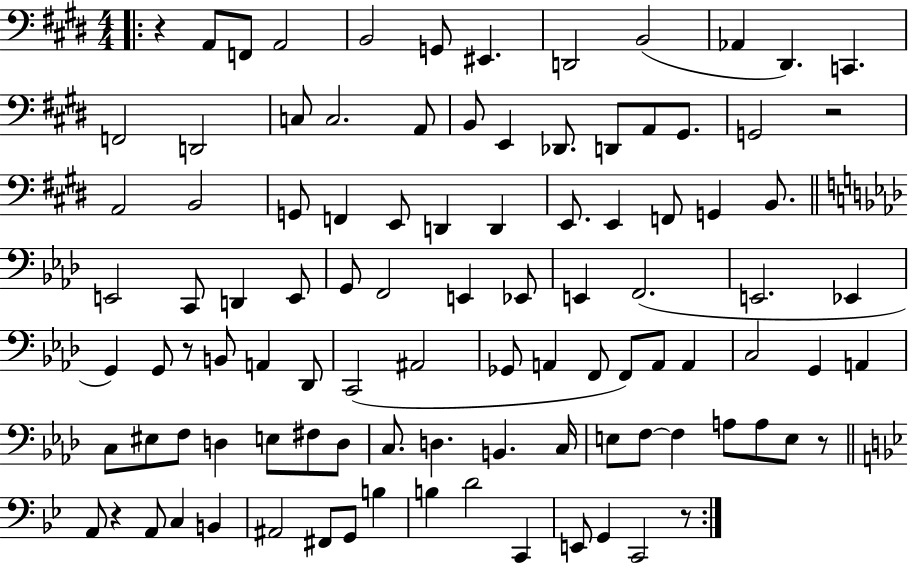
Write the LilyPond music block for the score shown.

{
  \clef bass
  \numericTimeSignature
  \time 4/4
  \key e \major
  \repeat volta 2 { \bar ".|:" r4 a,8 f,8 a,2 | b,2 g,8 eis,4. | d,2 b,2( | aes,4 dis,4.) c,4. | \break f,2 d,2 | c8 c2. a,8 | b,8 e,4 des,8. d,8 a,8 gis,8. | g,2 r2 | \break a,2 b,2 | g,8 f,4 e,8 d,4 d,4 | e,8. e,4 f,8 g,4 b,8. | \bar "||" \break \key aes \major e,2 c,8 d,4 e,8 | g,8 f,2 e,4 ees,8 | e,4 f,2.( | e,2. ees,4 | \break g,4) g,8 r8 b,8 a,4 des,8 | c,2( ais,2 | ges,8 a,4 f,8 f,8) a,8 a,4 | c2 g,4 a,4 | \break c8 eis8 f8 d4 e8 fis8 d8 | c8. d4. b,4. c16 | e8 f8~ f4 a8 a8 e8 r8 | \bar "||" \break \key bes \major a,8 r4 a,8 c4 b,4 | ais,2 fis,8 g,8 b4 | b4 d'2 c,4 | e,8 g,4 c,2 r8 | \break }
}